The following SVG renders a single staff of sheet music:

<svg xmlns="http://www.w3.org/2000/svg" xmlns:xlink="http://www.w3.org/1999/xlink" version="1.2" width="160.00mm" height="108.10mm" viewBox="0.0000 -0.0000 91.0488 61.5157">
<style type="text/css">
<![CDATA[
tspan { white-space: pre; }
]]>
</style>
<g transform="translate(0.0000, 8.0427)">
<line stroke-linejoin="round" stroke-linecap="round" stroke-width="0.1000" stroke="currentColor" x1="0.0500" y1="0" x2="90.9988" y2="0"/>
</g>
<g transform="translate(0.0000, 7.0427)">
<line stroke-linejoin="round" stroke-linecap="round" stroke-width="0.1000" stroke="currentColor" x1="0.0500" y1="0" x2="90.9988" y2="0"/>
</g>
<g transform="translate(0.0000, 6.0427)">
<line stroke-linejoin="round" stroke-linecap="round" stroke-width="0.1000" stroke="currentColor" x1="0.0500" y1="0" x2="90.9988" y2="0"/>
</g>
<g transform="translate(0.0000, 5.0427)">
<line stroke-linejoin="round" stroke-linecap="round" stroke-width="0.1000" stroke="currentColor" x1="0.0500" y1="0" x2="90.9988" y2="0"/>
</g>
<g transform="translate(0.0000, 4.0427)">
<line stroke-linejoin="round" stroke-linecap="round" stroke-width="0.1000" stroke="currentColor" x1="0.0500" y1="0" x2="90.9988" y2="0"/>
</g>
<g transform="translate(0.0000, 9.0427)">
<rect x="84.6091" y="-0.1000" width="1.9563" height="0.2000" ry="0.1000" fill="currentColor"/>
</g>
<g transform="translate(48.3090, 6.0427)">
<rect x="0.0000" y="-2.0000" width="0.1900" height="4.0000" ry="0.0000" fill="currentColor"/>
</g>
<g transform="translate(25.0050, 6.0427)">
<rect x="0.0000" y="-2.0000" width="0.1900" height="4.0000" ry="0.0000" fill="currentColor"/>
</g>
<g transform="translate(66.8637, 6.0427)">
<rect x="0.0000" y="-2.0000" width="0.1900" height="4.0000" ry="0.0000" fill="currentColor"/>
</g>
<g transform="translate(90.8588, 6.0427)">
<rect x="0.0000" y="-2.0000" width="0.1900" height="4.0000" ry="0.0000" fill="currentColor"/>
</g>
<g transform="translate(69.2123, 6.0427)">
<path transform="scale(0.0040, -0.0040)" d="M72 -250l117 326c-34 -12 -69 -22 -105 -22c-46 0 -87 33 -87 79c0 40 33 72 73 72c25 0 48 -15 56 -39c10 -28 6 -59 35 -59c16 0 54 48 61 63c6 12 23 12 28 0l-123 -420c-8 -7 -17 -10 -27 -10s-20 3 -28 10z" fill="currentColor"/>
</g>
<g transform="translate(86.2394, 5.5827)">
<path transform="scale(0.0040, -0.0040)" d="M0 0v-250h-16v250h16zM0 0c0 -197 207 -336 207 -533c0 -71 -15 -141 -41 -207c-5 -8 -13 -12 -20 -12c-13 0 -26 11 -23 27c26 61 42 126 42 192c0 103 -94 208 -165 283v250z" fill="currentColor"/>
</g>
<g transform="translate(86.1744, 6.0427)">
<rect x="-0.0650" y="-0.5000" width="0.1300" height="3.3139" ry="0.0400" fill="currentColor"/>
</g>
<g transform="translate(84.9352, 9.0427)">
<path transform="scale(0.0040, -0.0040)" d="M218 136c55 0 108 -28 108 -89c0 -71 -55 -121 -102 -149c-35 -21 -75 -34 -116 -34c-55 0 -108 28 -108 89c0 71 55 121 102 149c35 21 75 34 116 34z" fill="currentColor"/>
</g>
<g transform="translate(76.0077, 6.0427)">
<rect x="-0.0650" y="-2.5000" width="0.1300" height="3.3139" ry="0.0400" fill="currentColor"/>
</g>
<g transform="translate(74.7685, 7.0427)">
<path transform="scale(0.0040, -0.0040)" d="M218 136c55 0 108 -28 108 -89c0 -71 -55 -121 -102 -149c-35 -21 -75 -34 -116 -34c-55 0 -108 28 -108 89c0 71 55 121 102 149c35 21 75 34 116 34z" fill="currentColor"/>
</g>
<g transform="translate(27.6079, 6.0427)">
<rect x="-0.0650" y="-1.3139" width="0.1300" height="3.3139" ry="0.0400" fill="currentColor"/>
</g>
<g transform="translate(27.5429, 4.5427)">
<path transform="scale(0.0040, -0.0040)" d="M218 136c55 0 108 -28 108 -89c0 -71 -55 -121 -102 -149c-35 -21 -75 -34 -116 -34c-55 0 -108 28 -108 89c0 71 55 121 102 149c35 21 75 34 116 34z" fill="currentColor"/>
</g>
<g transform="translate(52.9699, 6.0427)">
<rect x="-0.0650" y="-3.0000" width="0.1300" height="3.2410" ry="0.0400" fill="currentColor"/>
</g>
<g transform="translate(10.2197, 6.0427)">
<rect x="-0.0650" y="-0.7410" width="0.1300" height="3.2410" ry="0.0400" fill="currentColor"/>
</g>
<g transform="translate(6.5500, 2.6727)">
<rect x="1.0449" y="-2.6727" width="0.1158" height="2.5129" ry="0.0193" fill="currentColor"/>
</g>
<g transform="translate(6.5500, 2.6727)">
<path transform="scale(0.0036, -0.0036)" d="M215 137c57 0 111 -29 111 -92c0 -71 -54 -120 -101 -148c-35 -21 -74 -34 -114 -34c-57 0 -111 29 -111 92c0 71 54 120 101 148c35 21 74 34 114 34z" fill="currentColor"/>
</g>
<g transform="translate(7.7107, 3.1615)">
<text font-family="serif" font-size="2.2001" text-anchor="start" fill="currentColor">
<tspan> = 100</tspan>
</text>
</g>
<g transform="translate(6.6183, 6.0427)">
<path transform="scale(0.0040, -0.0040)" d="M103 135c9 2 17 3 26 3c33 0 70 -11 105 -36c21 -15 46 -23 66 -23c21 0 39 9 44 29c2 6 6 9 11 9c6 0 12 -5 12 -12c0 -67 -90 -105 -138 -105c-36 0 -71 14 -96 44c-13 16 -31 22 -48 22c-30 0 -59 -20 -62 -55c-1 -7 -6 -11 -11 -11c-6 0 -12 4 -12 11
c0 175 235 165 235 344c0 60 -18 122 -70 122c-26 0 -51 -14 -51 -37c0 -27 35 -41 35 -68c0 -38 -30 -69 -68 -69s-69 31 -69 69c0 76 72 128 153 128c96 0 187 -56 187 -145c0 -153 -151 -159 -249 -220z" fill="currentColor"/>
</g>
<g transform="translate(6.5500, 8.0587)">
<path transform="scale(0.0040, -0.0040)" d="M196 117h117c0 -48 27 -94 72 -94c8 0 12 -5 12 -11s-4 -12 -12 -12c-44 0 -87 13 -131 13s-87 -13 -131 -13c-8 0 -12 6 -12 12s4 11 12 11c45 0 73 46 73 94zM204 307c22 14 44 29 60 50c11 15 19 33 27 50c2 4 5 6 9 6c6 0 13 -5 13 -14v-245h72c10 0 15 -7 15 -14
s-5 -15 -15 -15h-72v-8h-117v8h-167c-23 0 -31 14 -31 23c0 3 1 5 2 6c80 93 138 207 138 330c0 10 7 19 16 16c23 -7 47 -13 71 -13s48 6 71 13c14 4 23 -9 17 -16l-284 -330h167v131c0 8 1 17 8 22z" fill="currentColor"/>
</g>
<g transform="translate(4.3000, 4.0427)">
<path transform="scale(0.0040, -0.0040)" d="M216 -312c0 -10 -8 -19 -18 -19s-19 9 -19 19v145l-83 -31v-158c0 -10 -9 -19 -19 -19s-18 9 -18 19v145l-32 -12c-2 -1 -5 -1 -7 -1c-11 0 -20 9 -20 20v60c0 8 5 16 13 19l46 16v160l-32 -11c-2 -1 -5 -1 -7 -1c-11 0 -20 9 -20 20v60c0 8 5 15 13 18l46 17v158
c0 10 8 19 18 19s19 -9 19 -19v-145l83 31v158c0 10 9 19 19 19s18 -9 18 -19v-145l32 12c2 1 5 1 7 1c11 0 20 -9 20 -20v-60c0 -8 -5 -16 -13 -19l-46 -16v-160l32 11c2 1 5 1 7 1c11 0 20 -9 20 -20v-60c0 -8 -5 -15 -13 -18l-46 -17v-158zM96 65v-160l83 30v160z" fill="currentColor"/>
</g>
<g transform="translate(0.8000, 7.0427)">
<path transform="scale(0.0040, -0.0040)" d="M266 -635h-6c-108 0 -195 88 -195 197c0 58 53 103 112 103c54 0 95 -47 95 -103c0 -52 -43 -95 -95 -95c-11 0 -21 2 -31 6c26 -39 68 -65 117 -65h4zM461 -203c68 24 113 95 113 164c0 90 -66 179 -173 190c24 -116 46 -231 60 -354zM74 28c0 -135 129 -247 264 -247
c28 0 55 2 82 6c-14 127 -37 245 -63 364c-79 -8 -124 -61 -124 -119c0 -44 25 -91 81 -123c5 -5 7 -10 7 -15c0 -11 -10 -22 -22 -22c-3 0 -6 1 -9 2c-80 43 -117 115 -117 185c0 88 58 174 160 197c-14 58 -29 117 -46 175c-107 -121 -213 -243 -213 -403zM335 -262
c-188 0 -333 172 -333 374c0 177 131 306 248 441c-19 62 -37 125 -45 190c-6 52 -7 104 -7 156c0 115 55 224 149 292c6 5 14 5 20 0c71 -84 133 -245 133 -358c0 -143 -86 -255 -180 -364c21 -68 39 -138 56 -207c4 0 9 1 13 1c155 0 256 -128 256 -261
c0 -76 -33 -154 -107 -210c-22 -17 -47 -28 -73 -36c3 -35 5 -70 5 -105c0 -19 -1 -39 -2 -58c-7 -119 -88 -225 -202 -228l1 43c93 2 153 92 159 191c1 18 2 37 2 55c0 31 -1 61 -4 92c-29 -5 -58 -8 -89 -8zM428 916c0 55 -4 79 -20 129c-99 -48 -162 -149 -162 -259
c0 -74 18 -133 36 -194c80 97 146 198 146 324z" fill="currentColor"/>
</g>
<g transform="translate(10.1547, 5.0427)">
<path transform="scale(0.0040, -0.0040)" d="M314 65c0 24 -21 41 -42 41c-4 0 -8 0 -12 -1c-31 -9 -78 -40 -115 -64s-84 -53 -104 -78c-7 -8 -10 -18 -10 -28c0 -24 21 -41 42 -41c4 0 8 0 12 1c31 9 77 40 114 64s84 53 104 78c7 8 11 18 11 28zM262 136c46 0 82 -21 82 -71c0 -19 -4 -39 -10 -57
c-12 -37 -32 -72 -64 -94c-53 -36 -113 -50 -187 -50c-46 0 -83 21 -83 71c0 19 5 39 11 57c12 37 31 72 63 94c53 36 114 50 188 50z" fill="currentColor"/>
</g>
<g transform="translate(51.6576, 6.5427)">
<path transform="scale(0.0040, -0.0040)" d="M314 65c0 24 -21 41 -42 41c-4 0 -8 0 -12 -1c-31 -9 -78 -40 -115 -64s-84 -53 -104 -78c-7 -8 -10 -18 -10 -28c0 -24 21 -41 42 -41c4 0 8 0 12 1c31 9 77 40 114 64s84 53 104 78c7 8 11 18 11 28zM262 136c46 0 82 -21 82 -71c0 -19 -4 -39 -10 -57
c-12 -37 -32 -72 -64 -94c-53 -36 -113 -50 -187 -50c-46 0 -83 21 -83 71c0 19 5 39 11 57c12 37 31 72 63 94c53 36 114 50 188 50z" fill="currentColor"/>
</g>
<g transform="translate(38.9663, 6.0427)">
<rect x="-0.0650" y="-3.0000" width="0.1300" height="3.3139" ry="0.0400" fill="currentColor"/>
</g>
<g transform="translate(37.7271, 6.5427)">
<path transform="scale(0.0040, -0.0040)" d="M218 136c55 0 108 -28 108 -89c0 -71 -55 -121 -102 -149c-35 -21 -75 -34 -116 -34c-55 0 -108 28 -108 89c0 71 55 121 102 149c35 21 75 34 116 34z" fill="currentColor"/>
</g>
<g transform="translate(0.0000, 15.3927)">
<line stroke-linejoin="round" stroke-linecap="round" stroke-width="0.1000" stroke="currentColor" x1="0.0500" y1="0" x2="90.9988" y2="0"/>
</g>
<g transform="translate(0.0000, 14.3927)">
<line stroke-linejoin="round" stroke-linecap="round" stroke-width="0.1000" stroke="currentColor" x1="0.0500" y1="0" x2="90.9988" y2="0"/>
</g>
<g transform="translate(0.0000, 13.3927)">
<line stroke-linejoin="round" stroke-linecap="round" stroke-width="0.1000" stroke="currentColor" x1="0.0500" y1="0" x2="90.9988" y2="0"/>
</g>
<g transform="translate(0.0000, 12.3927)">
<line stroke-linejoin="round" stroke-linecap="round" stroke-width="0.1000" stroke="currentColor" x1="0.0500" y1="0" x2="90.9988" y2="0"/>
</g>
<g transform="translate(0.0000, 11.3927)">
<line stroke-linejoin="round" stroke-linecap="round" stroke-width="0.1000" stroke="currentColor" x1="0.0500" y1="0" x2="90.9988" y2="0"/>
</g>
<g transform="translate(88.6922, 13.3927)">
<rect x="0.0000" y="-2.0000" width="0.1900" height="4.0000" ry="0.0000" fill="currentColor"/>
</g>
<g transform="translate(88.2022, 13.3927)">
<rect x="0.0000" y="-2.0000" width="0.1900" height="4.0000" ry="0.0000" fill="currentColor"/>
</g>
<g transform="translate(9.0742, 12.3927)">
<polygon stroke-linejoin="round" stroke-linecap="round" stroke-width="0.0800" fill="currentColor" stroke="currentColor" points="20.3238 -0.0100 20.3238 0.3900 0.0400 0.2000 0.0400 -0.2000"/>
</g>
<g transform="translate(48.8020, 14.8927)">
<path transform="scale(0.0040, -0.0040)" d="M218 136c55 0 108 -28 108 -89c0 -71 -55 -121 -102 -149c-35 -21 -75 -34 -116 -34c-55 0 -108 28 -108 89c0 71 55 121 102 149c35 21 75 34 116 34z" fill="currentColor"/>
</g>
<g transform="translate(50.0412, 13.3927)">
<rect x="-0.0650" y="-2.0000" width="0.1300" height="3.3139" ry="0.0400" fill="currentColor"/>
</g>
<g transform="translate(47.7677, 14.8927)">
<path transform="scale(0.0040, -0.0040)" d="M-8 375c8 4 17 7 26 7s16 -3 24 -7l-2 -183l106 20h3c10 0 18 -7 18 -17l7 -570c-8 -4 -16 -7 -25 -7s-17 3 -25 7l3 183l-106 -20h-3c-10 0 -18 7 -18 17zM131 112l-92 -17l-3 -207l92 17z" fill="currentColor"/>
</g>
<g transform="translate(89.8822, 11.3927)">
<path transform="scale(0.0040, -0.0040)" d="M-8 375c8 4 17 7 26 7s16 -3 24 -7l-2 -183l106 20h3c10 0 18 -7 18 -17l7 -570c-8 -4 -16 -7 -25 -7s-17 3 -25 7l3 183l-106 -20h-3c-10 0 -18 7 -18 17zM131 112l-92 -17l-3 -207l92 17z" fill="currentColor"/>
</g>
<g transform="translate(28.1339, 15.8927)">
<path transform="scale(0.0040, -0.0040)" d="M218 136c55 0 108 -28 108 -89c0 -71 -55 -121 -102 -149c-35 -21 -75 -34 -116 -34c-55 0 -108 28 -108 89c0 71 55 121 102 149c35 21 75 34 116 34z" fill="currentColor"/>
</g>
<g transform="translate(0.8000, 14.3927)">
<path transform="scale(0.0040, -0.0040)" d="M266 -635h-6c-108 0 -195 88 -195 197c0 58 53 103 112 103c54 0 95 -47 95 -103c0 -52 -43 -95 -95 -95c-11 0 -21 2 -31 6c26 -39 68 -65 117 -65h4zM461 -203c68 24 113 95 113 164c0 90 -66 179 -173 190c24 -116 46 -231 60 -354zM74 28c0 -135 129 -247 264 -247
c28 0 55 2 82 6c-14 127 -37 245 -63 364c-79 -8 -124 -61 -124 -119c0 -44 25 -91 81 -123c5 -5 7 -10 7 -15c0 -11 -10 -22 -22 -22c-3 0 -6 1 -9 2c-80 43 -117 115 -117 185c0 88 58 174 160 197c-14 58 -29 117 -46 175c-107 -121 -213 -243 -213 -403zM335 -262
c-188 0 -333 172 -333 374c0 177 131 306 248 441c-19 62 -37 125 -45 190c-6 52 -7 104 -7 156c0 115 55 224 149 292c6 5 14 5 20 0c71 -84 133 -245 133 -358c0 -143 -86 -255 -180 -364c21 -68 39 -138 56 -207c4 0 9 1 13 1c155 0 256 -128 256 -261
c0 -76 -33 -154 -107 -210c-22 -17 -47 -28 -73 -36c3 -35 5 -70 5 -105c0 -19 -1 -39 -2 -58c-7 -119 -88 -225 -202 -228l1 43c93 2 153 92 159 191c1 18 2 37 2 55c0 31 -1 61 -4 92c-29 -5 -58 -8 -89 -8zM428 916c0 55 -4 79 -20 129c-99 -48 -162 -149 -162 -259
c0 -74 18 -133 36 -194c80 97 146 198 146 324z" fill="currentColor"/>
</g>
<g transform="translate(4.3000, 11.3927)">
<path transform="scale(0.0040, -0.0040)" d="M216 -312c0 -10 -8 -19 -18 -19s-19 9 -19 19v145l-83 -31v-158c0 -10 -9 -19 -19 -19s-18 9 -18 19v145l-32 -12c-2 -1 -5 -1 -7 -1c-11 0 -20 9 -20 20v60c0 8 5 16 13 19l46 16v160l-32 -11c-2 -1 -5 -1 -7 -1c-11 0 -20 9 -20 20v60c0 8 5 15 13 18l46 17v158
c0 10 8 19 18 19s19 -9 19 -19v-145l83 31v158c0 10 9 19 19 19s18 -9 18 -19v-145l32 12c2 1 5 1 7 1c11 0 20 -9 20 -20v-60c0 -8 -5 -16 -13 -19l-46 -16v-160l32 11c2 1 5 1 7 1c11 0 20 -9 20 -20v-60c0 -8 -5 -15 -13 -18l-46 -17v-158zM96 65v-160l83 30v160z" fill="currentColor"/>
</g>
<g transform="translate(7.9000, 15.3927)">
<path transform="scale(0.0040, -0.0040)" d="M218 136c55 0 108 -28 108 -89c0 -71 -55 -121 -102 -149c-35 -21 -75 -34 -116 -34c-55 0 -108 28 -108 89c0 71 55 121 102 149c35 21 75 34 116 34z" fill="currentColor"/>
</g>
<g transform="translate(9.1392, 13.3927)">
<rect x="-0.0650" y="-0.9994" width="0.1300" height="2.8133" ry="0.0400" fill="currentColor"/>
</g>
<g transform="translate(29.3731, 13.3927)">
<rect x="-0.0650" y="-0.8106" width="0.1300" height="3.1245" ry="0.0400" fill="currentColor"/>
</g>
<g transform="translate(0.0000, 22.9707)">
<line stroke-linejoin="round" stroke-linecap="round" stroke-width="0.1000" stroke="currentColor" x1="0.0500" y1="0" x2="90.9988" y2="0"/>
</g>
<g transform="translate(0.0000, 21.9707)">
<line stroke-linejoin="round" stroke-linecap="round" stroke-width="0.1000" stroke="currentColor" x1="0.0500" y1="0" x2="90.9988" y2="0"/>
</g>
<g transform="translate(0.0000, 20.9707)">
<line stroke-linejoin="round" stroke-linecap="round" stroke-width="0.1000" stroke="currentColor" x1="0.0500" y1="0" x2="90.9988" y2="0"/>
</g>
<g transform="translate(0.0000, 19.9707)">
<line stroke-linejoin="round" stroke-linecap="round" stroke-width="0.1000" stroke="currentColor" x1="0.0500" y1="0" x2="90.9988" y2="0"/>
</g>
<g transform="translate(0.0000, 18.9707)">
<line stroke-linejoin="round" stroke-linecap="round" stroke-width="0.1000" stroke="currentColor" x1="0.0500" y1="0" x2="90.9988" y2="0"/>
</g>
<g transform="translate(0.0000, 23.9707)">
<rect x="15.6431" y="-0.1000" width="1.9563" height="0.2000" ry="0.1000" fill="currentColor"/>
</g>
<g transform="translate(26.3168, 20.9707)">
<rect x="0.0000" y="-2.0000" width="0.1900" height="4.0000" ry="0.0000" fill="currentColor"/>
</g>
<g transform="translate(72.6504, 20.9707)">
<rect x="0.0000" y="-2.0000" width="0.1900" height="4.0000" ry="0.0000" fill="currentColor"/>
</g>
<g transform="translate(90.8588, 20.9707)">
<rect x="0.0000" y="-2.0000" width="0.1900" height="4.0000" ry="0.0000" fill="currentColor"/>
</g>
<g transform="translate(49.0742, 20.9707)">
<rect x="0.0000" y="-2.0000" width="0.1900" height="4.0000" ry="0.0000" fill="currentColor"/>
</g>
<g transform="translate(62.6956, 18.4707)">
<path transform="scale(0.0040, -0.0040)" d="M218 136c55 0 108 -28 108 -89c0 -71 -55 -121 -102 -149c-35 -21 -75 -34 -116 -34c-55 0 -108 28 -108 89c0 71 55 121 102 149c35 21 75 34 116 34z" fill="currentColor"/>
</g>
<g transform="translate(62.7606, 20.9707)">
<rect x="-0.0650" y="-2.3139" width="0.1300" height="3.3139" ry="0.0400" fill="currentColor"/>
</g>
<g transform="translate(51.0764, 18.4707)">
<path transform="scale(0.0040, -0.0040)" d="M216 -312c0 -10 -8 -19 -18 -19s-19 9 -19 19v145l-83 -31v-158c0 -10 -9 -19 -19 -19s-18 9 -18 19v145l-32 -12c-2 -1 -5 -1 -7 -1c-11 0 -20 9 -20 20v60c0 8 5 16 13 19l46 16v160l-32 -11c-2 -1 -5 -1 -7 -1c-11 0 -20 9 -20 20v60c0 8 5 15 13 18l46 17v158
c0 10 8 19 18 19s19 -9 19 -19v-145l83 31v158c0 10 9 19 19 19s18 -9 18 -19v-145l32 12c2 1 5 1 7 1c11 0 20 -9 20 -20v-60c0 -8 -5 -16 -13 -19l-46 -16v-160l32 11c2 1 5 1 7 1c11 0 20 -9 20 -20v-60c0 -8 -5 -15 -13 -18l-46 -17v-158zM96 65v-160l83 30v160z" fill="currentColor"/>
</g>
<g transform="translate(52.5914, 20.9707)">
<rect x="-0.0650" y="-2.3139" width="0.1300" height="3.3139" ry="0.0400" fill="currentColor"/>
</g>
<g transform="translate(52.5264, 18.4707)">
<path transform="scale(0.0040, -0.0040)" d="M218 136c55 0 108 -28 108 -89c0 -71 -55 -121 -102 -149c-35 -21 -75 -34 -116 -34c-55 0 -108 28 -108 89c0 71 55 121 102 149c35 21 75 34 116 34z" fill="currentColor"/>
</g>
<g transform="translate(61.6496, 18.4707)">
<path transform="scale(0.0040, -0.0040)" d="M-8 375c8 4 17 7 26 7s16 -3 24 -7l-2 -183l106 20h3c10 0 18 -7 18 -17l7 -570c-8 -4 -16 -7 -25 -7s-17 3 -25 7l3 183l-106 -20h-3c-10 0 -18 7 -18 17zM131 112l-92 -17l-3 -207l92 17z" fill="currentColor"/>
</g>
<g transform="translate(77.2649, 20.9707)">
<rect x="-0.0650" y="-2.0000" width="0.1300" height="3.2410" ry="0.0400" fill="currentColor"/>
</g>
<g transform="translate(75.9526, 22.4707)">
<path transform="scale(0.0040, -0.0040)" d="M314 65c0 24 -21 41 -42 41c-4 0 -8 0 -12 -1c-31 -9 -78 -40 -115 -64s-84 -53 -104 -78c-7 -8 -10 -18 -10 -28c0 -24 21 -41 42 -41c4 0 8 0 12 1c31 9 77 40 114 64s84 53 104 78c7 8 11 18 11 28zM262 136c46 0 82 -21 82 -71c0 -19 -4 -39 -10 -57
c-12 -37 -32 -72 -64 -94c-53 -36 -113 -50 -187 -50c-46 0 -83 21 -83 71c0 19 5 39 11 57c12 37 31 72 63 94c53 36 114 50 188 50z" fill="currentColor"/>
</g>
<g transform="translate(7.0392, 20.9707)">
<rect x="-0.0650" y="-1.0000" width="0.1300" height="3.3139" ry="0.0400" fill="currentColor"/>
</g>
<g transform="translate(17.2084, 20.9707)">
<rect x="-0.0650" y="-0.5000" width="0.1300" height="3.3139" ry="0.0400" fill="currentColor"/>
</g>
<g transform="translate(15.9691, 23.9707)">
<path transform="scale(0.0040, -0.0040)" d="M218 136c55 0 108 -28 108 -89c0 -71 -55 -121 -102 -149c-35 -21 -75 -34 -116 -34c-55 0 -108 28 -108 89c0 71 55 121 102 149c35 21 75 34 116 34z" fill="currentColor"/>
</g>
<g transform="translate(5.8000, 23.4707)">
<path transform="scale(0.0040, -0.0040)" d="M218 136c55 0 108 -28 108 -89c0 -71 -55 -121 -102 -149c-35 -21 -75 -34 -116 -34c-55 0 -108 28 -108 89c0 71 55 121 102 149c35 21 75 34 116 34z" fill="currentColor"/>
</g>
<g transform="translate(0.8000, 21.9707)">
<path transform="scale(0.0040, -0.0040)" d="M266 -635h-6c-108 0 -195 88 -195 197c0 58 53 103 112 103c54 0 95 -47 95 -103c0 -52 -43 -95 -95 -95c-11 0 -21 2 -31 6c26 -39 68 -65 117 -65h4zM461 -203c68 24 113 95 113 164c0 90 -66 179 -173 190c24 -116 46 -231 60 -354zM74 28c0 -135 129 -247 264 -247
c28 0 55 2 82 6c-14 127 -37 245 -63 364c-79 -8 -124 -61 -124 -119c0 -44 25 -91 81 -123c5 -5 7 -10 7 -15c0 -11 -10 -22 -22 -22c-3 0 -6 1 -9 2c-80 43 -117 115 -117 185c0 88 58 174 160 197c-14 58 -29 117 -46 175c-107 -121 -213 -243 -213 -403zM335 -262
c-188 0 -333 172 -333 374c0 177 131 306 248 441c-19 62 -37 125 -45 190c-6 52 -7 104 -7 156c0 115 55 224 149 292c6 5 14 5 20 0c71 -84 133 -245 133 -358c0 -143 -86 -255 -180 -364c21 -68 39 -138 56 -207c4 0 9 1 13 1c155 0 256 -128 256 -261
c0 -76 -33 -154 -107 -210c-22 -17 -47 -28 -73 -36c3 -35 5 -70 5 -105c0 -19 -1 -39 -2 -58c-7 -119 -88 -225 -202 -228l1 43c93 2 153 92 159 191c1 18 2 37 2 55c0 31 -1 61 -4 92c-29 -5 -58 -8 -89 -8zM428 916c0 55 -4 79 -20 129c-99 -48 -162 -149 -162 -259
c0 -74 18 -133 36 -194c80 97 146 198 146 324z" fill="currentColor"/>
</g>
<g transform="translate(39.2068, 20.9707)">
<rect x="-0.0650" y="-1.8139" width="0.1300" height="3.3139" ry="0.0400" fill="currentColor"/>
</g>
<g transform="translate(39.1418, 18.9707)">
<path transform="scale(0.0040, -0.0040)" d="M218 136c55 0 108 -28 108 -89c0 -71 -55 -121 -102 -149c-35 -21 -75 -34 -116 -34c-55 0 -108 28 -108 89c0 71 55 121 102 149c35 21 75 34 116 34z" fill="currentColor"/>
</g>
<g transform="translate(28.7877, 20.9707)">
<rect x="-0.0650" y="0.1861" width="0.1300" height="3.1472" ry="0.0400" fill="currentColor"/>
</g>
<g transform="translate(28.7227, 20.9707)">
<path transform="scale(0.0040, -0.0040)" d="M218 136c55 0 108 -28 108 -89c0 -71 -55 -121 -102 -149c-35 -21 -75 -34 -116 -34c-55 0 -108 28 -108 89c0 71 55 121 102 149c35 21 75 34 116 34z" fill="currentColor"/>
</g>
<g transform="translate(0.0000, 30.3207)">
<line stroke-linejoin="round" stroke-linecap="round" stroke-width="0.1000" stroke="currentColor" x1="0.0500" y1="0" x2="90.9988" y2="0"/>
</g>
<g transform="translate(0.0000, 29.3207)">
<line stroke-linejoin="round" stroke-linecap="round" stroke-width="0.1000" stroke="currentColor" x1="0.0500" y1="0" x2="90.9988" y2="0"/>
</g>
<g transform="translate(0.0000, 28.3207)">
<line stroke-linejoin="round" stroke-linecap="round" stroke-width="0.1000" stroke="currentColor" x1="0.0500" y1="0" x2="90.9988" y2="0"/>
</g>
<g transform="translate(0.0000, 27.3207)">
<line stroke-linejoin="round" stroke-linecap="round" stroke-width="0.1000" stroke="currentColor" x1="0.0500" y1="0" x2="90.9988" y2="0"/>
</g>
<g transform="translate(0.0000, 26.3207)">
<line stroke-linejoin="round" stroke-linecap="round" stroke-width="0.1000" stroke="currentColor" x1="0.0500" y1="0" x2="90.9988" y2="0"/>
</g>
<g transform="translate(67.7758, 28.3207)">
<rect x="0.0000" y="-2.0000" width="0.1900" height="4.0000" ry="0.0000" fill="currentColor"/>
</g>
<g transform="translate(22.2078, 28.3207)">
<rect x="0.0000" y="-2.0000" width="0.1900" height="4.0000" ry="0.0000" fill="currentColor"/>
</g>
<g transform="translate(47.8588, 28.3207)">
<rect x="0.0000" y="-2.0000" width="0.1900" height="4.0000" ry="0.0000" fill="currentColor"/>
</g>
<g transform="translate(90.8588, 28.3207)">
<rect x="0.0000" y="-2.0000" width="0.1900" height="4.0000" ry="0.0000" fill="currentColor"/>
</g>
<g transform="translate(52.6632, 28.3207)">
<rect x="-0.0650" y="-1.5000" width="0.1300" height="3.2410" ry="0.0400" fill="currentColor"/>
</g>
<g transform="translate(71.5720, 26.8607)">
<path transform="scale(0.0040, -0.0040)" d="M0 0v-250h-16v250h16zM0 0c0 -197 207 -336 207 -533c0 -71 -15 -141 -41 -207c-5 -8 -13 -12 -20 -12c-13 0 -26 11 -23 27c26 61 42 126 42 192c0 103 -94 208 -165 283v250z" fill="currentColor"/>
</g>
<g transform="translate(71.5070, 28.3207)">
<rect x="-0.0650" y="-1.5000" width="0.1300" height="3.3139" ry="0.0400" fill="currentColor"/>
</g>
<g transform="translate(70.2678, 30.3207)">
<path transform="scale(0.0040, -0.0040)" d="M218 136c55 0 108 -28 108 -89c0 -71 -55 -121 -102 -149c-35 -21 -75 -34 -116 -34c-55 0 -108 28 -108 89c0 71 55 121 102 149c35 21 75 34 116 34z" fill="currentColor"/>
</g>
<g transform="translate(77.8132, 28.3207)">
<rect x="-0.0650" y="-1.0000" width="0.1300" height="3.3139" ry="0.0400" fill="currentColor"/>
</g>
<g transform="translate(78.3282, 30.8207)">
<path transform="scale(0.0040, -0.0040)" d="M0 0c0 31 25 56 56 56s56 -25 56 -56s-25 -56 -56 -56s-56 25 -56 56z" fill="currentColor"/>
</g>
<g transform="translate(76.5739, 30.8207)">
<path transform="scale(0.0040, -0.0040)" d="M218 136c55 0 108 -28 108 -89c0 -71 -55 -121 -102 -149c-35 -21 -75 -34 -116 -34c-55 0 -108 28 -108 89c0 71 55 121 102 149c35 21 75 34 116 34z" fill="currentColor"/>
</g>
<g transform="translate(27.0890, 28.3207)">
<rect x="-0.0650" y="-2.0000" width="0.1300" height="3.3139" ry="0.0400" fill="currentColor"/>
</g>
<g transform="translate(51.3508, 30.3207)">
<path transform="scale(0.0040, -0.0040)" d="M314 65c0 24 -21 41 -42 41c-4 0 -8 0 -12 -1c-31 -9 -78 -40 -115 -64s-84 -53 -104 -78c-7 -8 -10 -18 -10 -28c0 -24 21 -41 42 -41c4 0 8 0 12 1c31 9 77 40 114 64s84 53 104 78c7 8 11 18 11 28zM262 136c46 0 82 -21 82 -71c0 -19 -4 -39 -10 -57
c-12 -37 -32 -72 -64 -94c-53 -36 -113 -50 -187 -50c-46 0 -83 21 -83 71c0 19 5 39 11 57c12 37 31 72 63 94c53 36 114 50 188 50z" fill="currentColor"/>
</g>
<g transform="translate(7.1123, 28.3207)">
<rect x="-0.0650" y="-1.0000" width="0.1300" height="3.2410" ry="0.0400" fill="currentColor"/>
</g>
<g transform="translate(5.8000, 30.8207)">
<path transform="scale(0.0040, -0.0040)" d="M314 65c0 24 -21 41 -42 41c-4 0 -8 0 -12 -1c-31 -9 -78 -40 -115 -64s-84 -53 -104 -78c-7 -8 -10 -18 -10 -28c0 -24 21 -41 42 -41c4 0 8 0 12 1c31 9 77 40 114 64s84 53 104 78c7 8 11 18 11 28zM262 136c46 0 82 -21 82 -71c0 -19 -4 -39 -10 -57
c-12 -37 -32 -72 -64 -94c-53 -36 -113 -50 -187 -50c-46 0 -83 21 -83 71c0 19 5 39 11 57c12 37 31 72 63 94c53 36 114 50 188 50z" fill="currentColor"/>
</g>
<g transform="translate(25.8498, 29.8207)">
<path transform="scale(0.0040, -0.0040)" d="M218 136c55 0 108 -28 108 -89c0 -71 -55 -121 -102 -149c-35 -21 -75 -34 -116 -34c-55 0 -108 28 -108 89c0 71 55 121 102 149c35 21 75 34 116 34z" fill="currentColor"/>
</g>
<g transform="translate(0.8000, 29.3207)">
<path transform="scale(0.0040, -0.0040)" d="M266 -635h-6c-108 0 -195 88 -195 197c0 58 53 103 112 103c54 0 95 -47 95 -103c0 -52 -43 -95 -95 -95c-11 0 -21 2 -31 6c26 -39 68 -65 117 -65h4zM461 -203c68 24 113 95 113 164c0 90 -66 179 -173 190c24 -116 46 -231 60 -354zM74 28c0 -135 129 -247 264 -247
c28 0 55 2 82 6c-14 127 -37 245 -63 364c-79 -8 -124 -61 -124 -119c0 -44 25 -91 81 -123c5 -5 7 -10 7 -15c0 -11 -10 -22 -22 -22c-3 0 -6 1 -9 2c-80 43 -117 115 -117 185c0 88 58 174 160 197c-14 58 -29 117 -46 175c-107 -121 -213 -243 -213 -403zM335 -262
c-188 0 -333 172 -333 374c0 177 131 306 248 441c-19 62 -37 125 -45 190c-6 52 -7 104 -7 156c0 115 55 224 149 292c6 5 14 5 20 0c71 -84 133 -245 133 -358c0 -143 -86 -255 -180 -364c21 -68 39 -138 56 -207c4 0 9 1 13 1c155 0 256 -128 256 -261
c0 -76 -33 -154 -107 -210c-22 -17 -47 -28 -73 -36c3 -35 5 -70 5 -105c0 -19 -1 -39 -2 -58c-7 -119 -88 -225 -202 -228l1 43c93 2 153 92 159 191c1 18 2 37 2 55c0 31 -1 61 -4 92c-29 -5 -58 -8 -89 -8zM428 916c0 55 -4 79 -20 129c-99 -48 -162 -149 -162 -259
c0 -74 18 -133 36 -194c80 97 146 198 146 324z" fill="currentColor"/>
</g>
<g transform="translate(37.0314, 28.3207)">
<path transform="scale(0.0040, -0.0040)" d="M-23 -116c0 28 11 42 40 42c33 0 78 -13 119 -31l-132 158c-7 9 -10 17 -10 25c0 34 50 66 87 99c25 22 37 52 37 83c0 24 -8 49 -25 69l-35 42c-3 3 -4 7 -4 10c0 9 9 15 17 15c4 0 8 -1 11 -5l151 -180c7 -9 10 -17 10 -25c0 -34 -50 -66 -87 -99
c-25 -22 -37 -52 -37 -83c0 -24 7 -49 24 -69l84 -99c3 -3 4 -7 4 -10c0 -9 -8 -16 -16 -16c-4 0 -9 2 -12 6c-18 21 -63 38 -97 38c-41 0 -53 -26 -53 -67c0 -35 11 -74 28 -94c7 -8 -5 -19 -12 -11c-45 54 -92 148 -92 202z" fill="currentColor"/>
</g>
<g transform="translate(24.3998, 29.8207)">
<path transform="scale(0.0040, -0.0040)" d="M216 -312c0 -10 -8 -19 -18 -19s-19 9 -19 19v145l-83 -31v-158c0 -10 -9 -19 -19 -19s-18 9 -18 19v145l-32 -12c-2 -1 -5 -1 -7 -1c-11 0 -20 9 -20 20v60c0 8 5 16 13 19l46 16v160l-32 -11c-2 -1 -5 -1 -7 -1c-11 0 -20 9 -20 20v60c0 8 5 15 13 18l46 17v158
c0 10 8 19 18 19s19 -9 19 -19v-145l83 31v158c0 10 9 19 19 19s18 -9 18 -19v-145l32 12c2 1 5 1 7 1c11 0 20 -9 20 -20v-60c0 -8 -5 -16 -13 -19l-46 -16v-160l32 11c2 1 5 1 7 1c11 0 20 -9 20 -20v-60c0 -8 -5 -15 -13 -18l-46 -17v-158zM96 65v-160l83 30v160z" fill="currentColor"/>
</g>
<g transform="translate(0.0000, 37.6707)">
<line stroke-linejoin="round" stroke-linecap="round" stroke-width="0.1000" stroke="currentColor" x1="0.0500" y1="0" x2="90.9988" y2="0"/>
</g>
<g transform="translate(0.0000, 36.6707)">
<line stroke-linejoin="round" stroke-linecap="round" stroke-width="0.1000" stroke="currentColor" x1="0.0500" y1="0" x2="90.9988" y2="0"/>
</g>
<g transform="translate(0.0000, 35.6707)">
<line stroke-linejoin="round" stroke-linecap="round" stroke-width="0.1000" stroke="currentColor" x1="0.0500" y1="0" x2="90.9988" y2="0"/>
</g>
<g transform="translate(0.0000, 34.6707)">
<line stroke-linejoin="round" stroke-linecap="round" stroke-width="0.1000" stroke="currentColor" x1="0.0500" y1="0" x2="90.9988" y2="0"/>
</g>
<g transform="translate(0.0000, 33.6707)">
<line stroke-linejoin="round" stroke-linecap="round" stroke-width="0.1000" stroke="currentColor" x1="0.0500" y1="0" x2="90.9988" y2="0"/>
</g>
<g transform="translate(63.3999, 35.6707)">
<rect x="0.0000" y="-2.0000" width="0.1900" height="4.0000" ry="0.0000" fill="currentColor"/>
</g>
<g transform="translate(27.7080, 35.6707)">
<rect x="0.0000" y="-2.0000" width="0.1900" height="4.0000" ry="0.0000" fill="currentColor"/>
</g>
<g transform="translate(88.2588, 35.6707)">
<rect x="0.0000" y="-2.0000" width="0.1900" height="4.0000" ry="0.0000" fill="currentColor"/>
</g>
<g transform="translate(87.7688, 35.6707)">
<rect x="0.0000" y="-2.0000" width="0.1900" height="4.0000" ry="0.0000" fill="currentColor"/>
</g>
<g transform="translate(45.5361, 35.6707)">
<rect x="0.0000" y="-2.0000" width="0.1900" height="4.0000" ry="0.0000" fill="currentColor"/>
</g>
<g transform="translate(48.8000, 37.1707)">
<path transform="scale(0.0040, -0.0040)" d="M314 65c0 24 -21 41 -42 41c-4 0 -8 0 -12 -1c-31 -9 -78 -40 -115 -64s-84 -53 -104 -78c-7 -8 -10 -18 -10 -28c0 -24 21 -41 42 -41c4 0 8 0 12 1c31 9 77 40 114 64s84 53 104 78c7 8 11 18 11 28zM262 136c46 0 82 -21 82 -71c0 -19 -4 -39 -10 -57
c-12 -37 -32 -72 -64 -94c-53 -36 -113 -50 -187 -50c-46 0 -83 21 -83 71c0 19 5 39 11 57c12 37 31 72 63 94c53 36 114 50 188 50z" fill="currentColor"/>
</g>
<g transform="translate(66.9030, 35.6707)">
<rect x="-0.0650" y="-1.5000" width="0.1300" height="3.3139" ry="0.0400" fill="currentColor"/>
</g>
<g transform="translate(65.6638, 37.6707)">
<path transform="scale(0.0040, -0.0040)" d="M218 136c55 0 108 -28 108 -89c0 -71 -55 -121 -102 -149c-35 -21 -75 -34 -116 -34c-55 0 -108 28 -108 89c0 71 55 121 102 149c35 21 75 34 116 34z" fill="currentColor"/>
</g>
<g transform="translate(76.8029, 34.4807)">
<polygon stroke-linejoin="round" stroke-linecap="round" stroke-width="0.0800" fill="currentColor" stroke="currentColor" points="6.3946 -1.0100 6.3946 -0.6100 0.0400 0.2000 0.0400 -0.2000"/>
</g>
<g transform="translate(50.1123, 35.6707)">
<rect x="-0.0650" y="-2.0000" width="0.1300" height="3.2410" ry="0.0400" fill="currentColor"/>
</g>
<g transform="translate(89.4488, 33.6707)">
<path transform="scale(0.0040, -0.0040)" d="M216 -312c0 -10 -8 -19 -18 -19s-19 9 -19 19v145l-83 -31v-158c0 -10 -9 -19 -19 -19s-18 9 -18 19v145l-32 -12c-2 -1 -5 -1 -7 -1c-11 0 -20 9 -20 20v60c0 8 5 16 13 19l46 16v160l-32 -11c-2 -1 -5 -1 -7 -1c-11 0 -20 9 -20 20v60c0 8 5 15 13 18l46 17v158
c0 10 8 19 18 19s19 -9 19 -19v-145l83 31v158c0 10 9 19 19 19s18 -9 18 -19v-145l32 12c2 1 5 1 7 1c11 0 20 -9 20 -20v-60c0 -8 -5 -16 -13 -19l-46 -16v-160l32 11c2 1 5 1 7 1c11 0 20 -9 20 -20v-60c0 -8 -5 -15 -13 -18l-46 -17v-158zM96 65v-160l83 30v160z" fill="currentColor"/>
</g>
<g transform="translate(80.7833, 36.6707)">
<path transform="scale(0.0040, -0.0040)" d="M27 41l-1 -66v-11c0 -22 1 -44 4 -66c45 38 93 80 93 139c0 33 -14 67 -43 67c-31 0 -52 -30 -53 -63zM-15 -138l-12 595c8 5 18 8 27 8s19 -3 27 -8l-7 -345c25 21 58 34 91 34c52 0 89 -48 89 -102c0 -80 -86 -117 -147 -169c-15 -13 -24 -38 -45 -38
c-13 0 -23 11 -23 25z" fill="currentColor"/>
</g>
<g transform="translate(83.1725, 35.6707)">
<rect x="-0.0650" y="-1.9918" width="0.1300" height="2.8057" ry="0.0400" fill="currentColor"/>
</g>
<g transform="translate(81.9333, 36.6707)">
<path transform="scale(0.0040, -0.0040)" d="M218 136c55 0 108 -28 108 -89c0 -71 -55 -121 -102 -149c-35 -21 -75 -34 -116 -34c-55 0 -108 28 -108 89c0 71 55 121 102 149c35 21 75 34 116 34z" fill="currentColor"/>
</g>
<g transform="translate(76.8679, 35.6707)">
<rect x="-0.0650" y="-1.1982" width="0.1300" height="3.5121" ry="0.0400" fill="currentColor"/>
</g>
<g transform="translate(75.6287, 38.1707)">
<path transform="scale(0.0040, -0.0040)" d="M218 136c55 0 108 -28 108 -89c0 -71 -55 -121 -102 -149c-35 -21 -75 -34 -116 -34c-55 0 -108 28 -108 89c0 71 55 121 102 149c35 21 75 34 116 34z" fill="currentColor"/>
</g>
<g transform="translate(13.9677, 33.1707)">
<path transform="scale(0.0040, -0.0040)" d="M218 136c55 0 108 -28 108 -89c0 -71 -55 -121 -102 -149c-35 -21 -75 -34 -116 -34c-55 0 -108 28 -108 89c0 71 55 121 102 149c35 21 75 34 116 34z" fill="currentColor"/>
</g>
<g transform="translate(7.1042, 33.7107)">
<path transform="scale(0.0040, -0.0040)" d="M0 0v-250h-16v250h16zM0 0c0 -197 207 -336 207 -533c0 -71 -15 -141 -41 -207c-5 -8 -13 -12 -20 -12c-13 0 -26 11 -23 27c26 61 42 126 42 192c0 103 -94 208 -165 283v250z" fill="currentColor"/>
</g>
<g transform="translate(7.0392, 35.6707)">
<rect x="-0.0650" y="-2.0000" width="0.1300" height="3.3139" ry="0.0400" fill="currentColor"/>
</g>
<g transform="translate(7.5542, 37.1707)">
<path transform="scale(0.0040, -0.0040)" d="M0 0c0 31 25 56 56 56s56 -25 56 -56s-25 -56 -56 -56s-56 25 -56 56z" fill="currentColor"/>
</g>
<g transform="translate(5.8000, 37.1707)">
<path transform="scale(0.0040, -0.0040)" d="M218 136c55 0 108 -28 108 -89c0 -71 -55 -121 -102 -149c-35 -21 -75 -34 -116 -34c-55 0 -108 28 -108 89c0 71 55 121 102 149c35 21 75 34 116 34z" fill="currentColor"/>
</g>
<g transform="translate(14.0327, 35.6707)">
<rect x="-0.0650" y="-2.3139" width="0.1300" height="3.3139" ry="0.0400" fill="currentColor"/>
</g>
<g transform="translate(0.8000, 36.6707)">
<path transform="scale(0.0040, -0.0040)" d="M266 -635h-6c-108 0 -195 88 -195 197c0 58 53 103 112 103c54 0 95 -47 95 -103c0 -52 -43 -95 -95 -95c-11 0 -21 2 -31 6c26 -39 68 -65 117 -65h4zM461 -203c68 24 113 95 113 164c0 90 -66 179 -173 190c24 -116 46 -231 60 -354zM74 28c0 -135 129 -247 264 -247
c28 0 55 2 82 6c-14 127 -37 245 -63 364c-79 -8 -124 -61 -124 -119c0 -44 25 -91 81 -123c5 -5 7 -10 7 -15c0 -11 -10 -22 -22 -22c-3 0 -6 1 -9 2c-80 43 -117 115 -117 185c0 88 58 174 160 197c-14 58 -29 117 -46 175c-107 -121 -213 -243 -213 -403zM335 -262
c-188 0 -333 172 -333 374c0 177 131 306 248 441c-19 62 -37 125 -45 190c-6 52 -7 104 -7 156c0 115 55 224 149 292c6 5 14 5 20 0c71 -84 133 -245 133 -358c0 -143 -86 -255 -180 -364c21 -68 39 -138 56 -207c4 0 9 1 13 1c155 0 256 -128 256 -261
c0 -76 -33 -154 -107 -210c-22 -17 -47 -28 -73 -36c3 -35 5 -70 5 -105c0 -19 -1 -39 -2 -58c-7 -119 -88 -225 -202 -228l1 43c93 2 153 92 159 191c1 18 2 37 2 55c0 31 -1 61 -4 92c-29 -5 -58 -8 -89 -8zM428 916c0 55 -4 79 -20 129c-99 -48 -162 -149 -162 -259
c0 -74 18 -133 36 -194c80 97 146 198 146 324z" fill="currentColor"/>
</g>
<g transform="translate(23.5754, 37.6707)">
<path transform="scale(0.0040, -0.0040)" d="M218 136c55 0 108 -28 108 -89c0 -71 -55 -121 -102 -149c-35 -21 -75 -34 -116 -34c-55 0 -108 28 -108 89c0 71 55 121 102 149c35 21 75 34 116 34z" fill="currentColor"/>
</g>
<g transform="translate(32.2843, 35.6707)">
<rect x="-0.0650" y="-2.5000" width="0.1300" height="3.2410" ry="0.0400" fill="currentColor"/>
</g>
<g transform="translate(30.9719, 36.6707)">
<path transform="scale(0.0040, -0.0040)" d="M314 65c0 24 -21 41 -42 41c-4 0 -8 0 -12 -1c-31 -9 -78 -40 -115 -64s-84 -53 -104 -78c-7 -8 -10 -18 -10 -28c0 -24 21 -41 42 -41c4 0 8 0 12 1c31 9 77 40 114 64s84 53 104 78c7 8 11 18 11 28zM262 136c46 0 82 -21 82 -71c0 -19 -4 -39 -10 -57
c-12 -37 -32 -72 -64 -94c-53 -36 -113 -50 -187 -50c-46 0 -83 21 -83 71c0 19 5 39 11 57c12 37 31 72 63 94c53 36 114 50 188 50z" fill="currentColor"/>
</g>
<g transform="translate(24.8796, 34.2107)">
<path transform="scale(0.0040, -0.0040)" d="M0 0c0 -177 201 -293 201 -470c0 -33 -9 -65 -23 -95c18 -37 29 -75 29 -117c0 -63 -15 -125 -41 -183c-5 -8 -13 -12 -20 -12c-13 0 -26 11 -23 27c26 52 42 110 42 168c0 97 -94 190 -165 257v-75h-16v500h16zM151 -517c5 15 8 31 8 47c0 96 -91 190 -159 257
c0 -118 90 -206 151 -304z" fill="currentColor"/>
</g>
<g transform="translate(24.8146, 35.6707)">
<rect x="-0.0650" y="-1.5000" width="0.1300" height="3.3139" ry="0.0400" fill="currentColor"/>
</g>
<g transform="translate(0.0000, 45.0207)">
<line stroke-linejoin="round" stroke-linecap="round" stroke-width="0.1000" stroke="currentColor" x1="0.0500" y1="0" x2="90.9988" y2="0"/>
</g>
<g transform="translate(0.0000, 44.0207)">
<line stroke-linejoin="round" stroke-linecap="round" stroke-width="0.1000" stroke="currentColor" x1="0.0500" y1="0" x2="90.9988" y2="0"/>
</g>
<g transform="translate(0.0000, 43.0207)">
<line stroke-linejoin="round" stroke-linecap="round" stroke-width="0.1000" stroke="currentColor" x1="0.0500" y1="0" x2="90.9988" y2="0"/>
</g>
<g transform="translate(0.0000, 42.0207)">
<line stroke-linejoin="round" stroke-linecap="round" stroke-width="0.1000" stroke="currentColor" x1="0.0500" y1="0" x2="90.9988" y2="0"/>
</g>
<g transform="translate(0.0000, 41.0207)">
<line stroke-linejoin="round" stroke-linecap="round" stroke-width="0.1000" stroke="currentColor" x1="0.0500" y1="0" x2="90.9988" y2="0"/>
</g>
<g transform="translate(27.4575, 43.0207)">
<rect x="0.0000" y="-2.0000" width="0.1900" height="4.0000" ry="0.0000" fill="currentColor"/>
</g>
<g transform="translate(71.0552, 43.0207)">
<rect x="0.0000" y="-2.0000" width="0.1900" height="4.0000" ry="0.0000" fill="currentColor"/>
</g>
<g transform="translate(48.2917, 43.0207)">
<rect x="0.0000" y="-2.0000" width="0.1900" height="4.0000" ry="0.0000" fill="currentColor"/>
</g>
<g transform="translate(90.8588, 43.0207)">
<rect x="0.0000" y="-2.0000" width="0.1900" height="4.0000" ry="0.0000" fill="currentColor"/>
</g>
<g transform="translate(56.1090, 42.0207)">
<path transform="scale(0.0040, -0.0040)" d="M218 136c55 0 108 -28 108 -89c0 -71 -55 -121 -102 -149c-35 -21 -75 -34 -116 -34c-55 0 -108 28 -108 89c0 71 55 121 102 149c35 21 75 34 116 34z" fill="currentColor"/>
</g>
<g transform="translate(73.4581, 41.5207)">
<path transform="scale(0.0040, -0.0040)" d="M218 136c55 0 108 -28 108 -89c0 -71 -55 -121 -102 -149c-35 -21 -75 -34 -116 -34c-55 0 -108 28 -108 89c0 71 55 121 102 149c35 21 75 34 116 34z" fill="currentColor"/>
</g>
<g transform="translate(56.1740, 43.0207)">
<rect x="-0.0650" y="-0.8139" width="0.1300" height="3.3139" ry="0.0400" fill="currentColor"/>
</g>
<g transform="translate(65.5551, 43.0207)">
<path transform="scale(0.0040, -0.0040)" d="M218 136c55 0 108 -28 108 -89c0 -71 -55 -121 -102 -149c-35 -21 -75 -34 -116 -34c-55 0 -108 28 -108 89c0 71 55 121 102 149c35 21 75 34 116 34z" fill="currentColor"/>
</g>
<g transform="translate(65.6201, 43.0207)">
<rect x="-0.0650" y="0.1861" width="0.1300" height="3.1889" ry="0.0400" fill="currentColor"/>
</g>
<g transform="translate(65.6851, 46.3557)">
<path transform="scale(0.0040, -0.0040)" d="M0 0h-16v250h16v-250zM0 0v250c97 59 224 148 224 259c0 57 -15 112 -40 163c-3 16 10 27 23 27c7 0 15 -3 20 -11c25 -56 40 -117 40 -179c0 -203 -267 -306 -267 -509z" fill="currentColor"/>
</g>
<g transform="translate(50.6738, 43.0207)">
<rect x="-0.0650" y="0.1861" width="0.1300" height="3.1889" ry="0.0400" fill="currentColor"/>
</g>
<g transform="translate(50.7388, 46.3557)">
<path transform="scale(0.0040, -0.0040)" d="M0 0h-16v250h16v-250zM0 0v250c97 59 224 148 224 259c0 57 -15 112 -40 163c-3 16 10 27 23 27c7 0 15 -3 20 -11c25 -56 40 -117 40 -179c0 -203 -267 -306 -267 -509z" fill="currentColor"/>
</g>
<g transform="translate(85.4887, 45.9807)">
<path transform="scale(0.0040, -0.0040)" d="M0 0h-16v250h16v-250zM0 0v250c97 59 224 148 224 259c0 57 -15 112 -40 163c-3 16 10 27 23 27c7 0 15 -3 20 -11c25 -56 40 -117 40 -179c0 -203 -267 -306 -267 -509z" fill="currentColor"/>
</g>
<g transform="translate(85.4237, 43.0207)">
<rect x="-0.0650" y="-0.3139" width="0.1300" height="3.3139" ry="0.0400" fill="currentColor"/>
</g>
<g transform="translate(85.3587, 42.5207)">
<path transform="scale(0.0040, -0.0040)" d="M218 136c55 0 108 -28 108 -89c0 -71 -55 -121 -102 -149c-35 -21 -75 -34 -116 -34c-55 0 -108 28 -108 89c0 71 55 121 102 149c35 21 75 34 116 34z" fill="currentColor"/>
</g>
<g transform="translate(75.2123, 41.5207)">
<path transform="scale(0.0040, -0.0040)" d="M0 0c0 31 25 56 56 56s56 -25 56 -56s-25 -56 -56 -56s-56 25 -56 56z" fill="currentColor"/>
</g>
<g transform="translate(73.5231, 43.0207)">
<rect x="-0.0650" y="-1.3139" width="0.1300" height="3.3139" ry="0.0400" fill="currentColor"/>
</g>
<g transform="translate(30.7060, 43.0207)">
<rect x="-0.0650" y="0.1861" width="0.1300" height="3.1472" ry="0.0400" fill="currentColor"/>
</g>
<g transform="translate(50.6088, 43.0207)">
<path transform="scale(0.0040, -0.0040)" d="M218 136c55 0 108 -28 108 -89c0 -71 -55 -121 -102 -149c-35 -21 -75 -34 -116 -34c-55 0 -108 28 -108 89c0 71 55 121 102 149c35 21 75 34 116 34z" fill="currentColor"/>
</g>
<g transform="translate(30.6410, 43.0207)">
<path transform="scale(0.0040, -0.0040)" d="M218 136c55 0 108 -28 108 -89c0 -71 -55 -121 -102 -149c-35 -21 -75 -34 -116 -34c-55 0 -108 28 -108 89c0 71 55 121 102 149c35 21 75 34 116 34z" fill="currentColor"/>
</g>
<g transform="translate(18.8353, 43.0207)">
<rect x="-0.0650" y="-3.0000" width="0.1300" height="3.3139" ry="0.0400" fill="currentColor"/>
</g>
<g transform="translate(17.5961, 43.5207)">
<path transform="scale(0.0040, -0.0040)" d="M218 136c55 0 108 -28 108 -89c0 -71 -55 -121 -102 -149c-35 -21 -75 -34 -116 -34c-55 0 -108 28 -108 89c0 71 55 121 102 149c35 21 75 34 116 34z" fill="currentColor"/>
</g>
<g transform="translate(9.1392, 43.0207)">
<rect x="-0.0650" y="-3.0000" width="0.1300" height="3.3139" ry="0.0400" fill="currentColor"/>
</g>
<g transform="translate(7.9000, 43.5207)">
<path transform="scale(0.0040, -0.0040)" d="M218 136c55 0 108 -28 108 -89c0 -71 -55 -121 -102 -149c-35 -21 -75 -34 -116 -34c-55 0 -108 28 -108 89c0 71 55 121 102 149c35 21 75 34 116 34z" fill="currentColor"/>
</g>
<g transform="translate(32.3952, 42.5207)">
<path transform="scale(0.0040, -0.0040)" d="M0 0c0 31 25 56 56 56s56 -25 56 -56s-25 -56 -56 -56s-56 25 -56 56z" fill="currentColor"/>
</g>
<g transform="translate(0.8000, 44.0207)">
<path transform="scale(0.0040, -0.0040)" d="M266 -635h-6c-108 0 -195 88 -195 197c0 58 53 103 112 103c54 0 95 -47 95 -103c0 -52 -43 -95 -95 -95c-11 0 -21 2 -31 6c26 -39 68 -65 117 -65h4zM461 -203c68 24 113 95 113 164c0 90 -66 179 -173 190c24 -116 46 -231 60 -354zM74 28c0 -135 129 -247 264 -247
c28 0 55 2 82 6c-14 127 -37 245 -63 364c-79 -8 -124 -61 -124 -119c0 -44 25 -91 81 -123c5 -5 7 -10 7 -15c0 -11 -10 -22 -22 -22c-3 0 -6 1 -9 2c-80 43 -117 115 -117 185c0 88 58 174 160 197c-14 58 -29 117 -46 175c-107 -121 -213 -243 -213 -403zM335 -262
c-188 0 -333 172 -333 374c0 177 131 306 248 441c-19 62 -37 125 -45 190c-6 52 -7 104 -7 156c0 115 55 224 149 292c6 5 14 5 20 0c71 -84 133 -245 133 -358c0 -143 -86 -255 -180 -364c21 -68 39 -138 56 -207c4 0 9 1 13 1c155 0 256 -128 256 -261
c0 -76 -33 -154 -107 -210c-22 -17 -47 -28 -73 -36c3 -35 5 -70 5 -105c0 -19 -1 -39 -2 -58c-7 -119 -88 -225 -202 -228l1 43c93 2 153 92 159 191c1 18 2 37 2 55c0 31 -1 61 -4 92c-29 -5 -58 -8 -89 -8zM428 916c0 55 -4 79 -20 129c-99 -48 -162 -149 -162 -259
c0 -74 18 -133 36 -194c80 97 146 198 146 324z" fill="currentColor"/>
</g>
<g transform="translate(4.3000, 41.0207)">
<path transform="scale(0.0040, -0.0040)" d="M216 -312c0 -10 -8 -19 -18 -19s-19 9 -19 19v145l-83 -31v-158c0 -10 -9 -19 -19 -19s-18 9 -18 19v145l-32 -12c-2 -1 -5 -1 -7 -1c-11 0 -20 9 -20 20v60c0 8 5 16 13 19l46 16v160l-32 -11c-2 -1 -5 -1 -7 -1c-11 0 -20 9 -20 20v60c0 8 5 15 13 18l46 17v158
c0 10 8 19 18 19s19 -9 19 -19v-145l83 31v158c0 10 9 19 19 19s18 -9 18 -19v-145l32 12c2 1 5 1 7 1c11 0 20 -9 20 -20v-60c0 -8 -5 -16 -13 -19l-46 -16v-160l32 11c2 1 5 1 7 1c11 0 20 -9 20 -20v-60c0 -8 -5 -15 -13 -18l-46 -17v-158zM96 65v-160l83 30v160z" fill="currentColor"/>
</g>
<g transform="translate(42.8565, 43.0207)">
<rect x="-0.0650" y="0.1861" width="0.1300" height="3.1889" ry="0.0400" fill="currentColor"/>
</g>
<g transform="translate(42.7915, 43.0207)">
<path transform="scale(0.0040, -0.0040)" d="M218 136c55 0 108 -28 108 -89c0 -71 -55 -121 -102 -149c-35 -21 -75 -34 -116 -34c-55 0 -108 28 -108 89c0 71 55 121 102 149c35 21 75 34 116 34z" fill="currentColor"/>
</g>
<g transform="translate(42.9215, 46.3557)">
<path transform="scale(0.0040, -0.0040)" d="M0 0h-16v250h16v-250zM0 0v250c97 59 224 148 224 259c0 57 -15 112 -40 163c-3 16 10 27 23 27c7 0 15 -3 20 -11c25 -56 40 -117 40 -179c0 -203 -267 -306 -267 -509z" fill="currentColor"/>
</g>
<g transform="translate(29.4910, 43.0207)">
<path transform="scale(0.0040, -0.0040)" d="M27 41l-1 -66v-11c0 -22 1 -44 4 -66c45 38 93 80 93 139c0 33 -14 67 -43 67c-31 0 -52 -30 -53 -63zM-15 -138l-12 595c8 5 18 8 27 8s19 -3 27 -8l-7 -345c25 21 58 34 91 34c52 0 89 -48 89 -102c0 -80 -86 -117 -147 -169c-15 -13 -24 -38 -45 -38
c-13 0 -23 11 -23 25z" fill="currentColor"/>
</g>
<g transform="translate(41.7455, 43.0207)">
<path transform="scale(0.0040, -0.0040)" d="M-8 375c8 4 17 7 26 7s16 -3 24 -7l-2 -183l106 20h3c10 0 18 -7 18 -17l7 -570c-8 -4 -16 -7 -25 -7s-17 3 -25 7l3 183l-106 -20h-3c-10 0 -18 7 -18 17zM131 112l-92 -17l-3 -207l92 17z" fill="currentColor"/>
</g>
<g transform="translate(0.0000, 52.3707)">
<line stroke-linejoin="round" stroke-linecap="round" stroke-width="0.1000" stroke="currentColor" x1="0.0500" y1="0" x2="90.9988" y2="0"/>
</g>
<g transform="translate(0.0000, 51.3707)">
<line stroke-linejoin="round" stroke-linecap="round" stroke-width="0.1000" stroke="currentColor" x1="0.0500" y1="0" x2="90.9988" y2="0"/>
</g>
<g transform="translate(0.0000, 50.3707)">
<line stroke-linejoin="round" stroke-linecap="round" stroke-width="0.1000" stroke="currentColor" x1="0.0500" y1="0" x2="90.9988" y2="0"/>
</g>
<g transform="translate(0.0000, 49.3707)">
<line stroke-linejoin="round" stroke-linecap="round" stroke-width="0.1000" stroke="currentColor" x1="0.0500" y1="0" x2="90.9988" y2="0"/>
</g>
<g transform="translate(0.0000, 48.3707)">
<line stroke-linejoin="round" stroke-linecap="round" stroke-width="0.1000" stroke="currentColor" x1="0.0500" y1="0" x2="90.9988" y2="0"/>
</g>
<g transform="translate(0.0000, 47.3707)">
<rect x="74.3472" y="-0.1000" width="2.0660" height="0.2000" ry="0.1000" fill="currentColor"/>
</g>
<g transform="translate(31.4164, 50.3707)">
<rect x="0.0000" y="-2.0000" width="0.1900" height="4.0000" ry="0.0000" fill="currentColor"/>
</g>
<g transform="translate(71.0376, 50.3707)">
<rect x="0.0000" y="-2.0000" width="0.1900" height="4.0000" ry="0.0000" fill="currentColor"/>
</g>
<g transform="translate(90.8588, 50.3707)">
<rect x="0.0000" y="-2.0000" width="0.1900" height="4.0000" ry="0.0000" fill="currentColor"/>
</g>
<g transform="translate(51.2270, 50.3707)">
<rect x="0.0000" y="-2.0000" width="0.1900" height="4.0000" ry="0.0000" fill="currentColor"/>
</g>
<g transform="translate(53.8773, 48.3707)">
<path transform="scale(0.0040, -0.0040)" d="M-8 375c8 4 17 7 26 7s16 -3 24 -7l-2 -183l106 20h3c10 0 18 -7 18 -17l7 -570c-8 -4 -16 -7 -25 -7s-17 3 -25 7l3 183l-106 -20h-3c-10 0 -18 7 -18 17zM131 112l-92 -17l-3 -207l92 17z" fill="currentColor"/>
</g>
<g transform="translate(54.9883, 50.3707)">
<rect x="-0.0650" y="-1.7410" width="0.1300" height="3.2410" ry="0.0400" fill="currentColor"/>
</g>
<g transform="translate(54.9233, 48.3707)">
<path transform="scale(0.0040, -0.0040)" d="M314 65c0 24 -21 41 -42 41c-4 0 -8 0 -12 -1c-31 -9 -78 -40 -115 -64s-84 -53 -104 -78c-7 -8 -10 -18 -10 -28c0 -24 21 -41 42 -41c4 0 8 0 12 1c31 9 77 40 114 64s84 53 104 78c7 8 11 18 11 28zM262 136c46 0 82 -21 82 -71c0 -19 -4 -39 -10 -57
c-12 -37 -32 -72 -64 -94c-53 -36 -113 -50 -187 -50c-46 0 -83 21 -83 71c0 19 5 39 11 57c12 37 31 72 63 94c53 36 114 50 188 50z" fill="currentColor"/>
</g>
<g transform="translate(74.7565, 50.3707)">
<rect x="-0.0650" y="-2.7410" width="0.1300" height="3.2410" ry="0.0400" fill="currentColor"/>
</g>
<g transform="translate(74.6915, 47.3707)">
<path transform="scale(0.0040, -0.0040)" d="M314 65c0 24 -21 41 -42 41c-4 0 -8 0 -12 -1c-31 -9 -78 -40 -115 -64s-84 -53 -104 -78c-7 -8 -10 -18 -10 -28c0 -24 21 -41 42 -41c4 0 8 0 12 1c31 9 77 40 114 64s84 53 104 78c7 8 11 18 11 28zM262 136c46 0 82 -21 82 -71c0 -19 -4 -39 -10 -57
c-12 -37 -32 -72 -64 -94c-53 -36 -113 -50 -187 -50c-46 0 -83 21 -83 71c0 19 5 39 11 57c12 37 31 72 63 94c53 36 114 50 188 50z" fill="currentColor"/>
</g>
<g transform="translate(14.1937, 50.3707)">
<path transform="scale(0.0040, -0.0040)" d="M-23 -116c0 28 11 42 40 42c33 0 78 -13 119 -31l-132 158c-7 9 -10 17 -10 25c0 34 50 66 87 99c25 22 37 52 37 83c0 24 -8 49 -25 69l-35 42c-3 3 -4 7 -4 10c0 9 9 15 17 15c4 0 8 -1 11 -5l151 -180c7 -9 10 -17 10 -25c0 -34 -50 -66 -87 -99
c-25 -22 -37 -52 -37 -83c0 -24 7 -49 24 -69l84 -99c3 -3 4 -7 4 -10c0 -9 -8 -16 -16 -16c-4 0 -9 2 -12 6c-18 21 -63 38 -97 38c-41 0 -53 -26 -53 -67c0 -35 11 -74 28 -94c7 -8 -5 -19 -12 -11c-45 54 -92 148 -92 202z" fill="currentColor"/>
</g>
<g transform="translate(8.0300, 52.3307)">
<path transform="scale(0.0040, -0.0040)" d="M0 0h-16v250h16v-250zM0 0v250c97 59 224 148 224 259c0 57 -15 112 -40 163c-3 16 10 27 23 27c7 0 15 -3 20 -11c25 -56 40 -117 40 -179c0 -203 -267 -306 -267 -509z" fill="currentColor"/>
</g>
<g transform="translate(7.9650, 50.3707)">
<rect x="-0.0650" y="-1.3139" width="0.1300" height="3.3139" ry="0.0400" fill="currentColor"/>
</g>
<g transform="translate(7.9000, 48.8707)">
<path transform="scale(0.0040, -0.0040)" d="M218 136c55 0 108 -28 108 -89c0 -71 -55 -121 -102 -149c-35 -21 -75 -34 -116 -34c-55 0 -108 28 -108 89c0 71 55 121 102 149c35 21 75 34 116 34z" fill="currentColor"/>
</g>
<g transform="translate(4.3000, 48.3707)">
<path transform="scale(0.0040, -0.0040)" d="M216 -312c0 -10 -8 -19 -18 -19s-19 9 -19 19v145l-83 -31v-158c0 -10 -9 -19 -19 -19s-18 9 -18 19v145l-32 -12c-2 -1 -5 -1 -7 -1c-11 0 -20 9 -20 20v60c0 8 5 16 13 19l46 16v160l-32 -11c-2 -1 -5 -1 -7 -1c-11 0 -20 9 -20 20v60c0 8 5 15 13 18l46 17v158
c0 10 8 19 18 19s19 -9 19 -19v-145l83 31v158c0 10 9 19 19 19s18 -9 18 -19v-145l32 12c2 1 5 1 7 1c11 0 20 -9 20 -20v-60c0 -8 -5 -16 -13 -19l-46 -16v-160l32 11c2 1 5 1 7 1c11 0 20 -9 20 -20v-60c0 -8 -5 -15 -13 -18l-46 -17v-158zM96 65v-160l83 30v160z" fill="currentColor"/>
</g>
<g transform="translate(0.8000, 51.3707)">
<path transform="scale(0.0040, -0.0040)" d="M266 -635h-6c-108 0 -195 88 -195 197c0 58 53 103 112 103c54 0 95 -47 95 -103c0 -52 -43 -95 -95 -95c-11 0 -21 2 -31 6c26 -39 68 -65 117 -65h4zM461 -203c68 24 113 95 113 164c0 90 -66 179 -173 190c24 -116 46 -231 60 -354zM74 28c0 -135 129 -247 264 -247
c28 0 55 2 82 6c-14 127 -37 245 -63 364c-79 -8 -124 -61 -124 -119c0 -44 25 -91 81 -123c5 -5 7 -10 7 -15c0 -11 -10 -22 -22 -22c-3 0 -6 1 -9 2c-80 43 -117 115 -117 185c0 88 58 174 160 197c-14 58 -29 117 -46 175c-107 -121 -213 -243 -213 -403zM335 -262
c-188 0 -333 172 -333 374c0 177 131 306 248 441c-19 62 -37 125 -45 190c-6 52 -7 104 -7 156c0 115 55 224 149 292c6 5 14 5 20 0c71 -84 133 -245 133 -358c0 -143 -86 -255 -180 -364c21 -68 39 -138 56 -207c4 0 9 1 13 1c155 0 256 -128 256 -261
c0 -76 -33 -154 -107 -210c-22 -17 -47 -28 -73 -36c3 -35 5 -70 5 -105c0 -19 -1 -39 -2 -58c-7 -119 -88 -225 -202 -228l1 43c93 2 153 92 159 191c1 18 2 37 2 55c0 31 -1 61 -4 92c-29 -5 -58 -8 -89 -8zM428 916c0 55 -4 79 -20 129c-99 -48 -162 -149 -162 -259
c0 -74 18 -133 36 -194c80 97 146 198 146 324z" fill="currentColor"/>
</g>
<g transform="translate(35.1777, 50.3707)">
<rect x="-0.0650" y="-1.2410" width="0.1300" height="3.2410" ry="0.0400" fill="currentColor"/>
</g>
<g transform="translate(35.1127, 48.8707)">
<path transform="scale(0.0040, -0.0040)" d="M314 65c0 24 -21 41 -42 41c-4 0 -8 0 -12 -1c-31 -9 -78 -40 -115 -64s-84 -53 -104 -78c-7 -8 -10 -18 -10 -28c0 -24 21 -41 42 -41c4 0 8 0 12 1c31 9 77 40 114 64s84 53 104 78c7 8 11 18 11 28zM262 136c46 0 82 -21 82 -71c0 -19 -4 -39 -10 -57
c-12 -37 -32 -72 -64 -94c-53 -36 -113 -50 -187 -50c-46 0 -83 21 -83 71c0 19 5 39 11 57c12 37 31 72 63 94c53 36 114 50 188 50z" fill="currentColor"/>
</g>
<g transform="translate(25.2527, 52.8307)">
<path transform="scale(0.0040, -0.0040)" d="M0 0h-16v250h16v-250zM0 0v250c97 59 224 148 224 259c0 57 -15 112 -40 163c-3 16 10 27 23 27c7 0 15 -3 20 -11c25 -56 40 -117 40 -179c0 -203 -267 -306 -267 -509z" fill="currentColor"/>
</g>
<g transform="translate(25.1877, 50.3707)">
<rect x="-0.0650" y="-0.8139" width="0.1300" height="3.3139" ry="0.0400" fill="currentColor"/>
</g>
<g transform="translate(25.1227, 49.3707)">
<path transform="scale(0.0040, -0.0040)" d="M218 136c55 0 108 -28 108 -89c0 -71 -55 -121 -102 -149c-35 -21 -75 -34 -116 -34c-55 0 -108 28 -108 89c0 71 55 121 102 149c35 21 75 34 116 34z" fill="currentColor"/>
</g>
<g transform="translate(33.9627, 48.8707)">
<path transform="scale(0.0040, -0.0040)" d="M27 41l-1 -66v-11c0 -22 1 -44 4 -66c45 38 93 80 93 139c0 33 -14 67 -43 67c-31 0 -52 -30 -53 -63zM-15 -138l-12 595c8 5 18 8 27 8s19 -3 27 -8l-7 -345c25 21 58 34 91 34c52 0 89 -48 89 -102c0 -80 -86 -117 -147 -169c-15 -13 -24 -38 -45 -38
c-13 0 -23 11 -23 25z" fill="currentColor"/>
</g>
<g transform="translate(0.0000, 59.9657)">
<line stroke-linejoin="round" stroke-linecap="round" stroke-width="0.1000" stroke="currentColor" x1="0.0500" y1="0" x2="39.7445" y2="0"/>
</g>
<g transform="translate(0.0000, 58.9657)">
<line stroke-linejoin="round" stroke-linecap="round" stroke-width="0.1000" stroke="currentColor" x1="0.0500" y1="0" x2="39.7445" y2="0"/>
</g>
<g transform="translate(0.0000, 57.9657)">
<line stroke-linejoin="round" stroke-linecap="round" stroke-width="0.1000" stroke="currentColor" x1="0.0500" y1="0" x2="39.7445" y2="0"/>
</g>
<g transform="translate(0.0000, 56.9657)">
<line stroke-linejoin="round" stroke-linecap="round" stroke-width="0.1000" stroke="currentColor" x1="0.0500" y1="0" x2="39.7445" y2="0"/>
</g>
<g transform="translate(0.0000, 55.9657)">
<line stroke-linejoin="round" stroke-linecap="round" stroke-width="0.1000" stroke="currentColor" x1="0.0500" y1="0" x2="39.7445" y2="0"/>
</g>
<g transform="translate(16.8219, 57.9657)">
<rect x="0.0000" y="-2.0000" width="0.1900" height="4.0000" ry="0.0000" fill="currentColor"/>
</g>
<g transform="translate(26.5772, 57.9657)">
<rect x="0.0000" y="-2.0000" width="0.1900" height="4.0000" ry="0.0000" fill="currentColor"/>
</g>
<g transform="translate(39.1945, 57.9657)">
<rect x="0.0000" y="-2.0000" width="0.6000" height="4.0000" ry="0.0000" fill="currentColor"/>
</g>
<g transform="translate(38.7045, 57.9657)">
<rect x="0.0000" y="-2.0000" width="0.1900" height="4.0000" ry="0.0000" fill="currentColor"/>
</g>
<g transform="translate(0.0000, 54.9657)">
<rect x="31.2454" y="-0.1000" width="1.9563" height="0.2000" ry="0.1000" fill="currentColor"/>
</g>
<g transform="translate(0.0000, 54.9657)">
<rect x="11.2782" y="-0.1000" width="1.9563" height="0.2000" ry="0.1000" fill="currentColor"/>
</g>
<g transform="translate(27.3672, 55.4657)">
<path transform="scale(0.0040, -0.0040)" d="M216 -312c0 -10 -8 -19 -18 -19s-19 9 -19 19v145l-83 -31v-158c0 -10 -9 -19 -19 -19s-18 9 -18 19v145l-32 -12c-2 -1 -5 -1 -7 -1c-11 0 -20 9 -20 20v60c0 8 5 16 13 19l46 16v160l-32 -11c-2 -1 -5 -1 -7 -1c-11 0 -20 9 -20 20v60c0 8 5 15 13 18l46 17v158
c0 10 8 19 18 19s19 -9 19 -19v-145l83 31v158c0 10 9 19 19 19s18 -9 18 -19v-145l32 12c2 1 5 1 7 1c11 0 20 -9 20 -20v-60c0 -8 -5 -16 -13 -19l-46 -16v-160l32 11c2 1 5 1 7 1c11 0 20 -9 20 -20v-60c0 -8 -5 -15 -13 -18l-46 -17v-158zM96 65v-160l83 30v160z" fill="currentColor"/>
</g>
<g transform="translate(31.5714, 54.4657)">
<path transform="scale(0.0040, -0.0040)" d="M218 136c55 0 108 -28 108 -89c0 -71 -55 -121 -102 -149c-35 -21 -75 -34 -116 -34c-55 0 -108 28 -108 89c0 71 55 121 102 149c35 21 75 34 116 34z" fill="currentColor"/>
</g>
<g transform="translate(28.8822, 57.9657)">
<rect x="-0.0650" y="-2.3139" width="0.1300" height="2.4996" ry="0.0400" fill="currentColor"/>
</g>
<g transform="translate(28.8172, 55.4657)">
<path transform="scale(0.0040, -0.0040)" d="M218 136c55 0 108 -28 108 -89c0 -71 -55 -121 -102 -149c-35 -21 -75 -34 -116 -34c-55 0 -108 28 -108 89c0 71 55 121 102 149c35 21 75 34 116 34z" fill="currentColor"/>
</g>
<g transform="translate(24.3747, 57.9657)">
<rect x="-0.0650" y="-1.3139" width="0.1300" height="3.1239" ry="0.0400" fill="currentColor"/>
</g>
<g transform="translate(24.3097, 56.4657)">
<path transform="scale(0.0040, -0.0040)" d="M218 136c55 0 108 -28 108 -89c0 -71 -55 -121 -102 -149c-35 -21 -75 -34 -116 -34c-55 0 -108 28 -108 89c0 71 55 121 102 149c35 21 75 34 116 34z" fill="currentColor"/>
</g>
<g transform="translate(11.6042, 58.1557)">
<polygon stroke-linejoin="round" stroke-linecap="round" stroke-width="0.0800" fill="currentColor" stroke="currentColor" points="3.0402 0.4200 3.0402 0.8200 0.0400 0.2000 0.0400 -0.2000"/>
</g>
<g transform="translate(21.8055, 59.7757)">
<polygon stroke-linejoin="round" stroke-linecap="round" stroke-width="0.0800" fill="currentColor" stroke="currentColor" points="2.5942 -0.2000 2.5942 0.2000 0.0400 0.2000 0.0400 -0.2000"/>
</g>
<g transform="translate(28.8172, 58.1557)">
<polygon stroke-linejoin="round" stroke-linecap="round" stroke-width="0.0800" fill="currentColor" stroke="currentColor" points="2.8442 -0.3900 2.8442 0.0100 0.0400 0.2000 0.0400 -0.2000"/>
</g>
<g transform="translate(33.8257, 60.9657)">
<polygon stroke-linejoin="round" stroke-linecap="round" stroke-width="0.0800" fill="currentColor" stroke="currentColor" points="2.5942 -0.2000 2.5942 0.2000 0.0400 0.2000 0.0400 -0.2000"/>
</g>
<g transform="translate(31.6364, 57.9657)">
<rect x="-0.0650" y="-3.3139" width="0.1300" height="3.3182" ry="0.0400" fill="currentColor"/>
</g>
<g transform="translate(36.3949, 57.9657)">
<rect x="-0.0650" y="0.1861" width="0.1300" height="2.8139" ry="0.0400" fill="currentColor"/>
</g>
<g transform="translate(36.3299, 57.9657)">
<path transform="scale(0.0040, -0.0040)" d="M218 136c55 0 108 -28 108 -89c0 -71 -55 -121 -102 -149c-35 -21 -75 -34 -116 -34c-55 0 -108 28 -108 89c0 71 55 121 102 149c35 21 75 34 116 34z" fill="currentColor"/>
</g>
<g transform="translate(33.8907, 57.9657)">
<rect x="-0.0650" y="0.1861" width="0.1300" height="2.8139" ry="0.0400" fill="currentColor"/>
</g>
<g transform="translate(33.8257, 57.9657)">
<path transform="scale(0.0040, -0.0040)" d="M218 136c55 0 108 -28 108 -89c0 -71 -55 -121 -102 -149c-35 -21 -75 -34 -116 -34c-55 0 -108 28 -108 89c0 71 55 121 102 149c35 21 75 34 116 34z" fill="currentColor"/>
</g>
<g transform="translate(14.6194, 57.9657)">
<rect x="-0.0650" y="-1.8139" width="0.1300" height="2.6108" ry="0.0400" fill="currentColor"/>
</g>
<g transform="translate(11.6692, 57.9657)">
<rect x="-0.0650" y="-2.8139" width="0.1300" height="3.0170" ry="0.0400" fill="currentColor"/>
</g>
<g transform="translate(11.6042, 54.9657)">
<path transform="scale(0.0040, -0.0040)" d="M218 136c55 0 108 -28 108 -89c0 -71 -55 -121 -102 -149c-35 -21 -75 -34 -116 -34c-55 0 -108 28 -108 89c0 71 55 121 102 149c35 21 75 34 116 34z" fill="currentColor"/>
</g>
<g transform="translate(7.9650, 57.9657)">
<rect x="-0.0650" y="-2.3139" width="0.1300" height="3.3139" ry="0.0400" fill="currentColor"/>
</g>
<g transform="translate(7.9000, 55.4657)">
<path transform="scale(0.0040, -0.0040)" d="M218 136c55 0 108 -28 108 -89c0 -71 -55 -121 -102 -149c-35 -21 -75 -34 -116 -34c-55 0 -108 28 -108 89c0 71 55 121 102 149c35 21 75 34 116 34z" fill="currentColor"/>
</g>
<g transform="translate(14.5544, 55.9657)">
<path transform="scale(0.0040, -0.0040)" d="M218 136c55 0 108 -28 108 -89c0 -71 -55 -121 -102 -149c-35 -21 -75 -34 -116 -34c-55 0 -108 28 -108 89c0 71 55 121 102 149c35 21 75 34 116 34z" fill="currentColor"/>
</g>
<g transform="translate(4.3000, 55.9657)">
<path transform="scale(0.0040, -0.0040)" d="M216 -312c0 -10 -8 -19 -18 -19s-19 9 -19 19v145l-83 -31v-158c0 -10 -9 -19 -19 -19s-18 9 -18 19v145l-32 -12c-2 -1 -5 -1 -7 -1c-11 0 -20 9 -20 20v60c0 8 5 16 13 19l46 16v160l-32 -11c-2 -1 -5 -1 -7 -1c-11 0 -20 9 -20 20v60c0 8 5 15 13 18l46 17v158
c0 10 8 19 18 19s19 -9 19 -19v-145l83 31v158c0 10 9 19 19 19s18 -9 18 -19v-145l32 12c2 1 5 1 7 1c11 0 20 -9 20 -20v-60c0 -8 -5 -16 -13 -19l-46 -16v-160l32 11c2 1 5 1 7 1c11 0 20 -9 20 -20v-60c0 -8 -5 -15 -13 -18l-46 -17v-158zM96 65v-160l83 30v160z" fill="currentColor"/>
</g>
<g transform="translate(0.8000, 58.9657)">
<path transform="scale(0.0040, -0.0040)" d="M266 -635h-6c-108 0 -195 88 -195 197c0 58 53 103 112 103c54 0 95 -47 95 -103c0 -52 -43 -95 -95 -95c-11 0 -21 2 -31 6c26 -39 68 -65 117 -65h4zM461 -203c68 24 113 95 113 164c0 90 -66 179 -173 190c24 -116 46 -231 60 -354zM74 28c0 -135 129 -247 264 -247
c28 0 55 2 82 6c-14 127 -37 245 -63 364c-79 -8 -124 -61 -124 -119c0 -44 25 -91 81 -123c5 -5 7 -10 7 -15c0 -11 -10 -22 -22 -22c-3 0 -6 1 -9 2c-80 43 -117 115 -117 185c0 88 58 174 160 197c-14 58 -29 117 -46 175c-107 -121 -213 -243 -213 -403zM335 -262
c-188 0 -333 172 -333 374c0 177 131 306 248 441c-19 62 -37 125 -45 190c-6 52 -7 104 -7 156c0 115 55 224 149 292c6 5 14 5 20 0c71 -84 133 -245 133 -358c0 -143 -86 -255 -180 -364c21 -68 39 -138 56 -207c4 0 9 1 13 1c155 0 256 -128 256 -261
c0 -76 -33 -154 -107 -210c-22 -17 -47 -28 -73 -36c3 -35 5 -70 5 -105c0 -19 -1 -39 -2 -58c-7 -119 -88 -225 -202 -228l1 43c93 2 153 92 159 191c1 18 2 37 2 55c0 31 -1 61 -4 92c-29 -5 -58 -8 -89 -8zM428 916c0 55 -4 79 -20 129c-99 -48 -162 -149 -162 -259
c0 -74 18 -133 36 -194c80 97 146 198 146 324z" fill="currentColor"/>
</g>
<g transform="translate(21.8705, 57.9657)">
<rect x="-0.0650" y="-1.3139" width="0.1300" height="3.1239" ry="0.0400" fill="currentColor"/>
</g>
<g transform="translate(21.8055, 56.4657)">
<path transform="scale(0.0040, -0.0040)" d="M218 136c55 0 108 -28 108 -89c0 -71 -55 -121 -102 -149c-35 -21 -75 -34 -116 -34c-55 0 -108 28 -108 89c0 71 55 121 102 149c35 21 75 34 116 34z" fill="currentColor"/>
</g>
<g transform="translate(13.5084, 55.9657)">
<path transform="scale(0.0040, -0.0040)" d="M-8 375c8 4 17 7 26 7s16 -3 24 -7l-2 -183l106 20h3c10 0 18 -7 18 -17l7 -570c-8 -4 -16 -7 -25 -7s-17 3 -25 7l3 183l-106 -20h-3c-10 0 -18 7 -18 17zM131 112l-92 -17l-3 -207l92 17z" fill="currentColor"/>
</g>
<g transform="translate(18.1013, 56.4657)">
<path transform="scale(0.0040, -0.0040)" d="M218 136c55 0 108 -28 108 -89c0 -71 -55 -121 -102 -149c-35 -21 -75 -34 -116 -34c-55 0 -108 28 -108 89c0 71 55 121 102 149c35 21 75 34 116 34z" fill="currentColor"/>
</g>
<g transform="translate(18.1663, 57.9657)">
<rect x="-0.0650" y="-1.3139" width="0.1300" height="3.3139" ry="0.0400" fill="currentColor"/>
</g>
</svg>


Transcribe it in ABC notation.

X:1
T:
M:2/4
L:1/8
Q:1/4=100
K:G
d4 | e2 A2 | A4 | z G2 C |
E D =F2 ||
K:C
D2 C2 | B2 f2 | ^g2 =g2 | F4 |
D4 | ^F2 z2 | E4 | E D3 |
F3/2 g2 E/2 | G4 | F4 | E2 D _G ||
K:G
A2 A2 | _B3 =B | B d2 B | e3 c |
e z2 d | _e4 | =f4 | a4 |
g2 a =f | e2 e e | ^g b B B |]